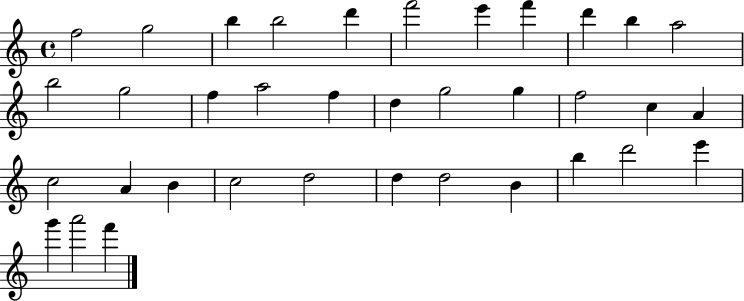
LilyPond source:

{
  \clef treble
  \time 4/4
  \defaultTimeSignature
  \key c \major
  f''2 g''2 | b''4 b''2 d'''4 | f'''2 e'''4 f'''4 | d'''4 b''4 a''2 | \break b''2 g''2 | f''4 a''2 f''4 | d''4 g''2 g''4 | f''2 c''4 a'4 | \break c''2 a'4 b'4 | c''2 d''2 | d''4 d''2 b'4 | b''4 d'''2 e'''4 | \break g'''4 a'''2 f'''4 | \bar "|."
}